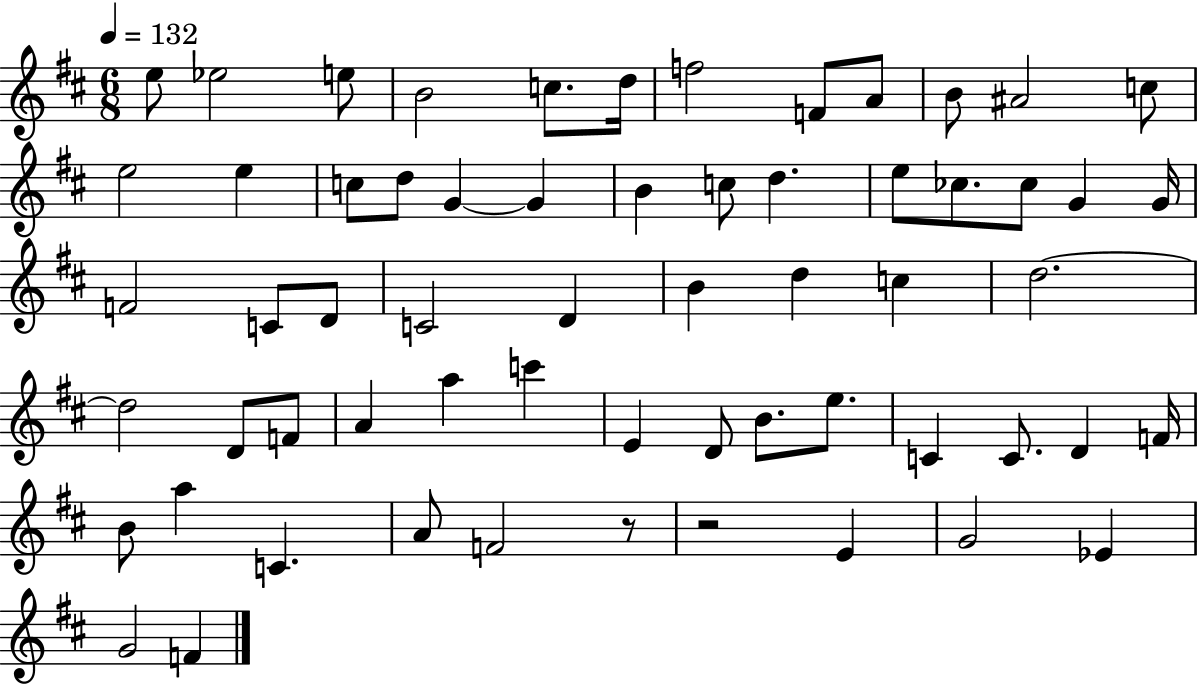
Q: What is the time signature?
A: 6/8